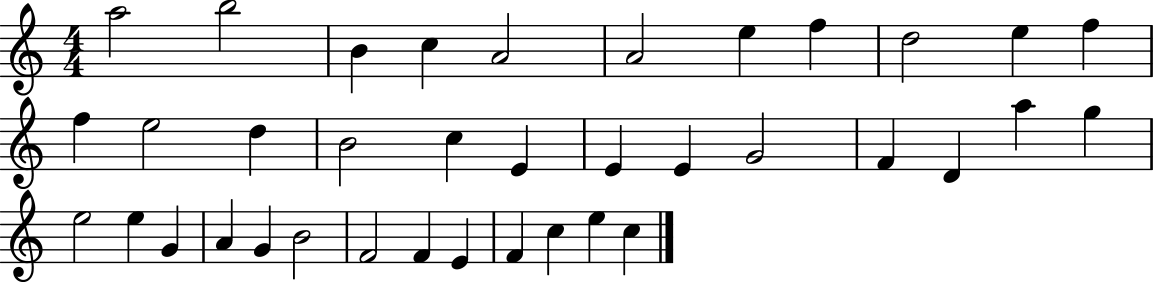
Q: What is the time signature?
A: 4/4